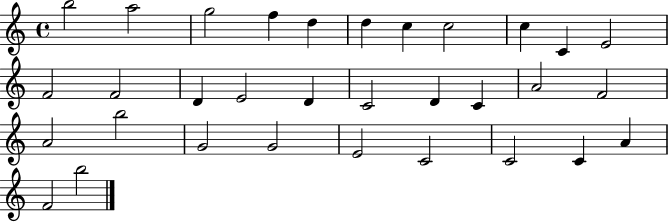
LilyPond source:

{
  \clef treble
  \time 4/4
  \defaultTimeSignature
  \key c \major
  b''2 a''2 | g''2 f''4 d''4 | d''4 c''4 c''2 | c''4 c'4 e'2 | \break f'2 f'2 | d'4 e'2 d'4 | c'2 d'4 c'4 | a'2 f'2 | \break a'2 b''2 | g'2 g'2 | e'2 c'2 | c'2 c'4 a'4 | \break f'2 b''2 | \bar "|."
}